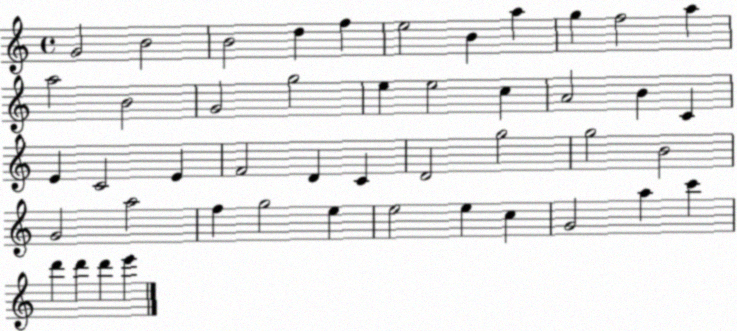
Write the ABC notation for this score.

X:1
T:
M:C
L:1/8
K:C
G4 B4 | B4 d2 f2 | e4 B2 a2 | g2 f4 a2 |
a4 B4 | G4 g4 | e2 e4 c2 | A4 B2 C2 |
E2 C4 E2 | F4 D2 C2 | D4 g4 | g4 B4 |
G4 a4 | f2 g4 e2 | e4 e2 c2 | G4 a2 c'2 |
d'2 d'2 d'2 e'2 |]